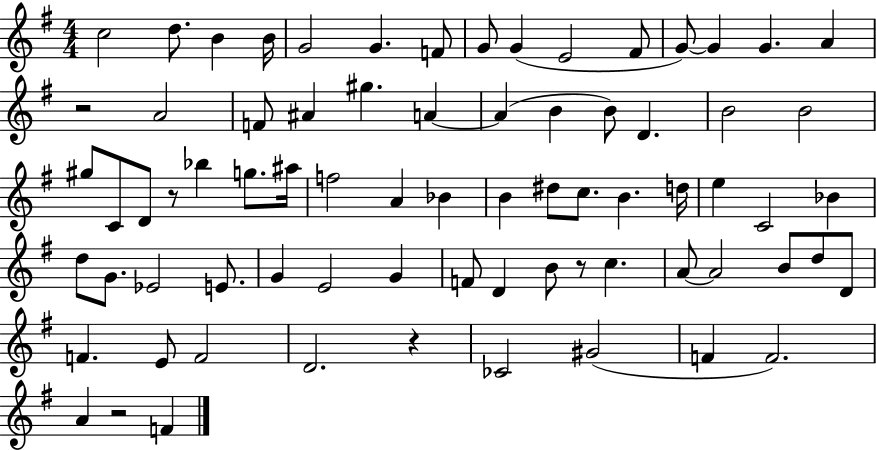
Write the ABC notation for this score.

X:1
T:
M:4/4
L:1/8
K:G
c4 d3/2 B2 B/2 | G4 G3 =F | G (G2 E4 F | G-) G2 G3 A2 |
z4 A4 | =F ^A2 ^g3 =A2- | (A2 B2 B) D3 | B4 B4 |
^g C D z _b2 =g3/2 ^a/2 | =f4 A2 _B2 | B2 ^d c3/2 B3 =d/2 | e2 C4 _B2 |
d G3/2 _E4 =E3/2 | G2 E4 G2 | =F D2 B z c3 | A- A4 B d D |
=F3 E =F4 | D6 z2 | _C4 (^G4 | =F2 =F6) |
A2 z4 =F2 |]